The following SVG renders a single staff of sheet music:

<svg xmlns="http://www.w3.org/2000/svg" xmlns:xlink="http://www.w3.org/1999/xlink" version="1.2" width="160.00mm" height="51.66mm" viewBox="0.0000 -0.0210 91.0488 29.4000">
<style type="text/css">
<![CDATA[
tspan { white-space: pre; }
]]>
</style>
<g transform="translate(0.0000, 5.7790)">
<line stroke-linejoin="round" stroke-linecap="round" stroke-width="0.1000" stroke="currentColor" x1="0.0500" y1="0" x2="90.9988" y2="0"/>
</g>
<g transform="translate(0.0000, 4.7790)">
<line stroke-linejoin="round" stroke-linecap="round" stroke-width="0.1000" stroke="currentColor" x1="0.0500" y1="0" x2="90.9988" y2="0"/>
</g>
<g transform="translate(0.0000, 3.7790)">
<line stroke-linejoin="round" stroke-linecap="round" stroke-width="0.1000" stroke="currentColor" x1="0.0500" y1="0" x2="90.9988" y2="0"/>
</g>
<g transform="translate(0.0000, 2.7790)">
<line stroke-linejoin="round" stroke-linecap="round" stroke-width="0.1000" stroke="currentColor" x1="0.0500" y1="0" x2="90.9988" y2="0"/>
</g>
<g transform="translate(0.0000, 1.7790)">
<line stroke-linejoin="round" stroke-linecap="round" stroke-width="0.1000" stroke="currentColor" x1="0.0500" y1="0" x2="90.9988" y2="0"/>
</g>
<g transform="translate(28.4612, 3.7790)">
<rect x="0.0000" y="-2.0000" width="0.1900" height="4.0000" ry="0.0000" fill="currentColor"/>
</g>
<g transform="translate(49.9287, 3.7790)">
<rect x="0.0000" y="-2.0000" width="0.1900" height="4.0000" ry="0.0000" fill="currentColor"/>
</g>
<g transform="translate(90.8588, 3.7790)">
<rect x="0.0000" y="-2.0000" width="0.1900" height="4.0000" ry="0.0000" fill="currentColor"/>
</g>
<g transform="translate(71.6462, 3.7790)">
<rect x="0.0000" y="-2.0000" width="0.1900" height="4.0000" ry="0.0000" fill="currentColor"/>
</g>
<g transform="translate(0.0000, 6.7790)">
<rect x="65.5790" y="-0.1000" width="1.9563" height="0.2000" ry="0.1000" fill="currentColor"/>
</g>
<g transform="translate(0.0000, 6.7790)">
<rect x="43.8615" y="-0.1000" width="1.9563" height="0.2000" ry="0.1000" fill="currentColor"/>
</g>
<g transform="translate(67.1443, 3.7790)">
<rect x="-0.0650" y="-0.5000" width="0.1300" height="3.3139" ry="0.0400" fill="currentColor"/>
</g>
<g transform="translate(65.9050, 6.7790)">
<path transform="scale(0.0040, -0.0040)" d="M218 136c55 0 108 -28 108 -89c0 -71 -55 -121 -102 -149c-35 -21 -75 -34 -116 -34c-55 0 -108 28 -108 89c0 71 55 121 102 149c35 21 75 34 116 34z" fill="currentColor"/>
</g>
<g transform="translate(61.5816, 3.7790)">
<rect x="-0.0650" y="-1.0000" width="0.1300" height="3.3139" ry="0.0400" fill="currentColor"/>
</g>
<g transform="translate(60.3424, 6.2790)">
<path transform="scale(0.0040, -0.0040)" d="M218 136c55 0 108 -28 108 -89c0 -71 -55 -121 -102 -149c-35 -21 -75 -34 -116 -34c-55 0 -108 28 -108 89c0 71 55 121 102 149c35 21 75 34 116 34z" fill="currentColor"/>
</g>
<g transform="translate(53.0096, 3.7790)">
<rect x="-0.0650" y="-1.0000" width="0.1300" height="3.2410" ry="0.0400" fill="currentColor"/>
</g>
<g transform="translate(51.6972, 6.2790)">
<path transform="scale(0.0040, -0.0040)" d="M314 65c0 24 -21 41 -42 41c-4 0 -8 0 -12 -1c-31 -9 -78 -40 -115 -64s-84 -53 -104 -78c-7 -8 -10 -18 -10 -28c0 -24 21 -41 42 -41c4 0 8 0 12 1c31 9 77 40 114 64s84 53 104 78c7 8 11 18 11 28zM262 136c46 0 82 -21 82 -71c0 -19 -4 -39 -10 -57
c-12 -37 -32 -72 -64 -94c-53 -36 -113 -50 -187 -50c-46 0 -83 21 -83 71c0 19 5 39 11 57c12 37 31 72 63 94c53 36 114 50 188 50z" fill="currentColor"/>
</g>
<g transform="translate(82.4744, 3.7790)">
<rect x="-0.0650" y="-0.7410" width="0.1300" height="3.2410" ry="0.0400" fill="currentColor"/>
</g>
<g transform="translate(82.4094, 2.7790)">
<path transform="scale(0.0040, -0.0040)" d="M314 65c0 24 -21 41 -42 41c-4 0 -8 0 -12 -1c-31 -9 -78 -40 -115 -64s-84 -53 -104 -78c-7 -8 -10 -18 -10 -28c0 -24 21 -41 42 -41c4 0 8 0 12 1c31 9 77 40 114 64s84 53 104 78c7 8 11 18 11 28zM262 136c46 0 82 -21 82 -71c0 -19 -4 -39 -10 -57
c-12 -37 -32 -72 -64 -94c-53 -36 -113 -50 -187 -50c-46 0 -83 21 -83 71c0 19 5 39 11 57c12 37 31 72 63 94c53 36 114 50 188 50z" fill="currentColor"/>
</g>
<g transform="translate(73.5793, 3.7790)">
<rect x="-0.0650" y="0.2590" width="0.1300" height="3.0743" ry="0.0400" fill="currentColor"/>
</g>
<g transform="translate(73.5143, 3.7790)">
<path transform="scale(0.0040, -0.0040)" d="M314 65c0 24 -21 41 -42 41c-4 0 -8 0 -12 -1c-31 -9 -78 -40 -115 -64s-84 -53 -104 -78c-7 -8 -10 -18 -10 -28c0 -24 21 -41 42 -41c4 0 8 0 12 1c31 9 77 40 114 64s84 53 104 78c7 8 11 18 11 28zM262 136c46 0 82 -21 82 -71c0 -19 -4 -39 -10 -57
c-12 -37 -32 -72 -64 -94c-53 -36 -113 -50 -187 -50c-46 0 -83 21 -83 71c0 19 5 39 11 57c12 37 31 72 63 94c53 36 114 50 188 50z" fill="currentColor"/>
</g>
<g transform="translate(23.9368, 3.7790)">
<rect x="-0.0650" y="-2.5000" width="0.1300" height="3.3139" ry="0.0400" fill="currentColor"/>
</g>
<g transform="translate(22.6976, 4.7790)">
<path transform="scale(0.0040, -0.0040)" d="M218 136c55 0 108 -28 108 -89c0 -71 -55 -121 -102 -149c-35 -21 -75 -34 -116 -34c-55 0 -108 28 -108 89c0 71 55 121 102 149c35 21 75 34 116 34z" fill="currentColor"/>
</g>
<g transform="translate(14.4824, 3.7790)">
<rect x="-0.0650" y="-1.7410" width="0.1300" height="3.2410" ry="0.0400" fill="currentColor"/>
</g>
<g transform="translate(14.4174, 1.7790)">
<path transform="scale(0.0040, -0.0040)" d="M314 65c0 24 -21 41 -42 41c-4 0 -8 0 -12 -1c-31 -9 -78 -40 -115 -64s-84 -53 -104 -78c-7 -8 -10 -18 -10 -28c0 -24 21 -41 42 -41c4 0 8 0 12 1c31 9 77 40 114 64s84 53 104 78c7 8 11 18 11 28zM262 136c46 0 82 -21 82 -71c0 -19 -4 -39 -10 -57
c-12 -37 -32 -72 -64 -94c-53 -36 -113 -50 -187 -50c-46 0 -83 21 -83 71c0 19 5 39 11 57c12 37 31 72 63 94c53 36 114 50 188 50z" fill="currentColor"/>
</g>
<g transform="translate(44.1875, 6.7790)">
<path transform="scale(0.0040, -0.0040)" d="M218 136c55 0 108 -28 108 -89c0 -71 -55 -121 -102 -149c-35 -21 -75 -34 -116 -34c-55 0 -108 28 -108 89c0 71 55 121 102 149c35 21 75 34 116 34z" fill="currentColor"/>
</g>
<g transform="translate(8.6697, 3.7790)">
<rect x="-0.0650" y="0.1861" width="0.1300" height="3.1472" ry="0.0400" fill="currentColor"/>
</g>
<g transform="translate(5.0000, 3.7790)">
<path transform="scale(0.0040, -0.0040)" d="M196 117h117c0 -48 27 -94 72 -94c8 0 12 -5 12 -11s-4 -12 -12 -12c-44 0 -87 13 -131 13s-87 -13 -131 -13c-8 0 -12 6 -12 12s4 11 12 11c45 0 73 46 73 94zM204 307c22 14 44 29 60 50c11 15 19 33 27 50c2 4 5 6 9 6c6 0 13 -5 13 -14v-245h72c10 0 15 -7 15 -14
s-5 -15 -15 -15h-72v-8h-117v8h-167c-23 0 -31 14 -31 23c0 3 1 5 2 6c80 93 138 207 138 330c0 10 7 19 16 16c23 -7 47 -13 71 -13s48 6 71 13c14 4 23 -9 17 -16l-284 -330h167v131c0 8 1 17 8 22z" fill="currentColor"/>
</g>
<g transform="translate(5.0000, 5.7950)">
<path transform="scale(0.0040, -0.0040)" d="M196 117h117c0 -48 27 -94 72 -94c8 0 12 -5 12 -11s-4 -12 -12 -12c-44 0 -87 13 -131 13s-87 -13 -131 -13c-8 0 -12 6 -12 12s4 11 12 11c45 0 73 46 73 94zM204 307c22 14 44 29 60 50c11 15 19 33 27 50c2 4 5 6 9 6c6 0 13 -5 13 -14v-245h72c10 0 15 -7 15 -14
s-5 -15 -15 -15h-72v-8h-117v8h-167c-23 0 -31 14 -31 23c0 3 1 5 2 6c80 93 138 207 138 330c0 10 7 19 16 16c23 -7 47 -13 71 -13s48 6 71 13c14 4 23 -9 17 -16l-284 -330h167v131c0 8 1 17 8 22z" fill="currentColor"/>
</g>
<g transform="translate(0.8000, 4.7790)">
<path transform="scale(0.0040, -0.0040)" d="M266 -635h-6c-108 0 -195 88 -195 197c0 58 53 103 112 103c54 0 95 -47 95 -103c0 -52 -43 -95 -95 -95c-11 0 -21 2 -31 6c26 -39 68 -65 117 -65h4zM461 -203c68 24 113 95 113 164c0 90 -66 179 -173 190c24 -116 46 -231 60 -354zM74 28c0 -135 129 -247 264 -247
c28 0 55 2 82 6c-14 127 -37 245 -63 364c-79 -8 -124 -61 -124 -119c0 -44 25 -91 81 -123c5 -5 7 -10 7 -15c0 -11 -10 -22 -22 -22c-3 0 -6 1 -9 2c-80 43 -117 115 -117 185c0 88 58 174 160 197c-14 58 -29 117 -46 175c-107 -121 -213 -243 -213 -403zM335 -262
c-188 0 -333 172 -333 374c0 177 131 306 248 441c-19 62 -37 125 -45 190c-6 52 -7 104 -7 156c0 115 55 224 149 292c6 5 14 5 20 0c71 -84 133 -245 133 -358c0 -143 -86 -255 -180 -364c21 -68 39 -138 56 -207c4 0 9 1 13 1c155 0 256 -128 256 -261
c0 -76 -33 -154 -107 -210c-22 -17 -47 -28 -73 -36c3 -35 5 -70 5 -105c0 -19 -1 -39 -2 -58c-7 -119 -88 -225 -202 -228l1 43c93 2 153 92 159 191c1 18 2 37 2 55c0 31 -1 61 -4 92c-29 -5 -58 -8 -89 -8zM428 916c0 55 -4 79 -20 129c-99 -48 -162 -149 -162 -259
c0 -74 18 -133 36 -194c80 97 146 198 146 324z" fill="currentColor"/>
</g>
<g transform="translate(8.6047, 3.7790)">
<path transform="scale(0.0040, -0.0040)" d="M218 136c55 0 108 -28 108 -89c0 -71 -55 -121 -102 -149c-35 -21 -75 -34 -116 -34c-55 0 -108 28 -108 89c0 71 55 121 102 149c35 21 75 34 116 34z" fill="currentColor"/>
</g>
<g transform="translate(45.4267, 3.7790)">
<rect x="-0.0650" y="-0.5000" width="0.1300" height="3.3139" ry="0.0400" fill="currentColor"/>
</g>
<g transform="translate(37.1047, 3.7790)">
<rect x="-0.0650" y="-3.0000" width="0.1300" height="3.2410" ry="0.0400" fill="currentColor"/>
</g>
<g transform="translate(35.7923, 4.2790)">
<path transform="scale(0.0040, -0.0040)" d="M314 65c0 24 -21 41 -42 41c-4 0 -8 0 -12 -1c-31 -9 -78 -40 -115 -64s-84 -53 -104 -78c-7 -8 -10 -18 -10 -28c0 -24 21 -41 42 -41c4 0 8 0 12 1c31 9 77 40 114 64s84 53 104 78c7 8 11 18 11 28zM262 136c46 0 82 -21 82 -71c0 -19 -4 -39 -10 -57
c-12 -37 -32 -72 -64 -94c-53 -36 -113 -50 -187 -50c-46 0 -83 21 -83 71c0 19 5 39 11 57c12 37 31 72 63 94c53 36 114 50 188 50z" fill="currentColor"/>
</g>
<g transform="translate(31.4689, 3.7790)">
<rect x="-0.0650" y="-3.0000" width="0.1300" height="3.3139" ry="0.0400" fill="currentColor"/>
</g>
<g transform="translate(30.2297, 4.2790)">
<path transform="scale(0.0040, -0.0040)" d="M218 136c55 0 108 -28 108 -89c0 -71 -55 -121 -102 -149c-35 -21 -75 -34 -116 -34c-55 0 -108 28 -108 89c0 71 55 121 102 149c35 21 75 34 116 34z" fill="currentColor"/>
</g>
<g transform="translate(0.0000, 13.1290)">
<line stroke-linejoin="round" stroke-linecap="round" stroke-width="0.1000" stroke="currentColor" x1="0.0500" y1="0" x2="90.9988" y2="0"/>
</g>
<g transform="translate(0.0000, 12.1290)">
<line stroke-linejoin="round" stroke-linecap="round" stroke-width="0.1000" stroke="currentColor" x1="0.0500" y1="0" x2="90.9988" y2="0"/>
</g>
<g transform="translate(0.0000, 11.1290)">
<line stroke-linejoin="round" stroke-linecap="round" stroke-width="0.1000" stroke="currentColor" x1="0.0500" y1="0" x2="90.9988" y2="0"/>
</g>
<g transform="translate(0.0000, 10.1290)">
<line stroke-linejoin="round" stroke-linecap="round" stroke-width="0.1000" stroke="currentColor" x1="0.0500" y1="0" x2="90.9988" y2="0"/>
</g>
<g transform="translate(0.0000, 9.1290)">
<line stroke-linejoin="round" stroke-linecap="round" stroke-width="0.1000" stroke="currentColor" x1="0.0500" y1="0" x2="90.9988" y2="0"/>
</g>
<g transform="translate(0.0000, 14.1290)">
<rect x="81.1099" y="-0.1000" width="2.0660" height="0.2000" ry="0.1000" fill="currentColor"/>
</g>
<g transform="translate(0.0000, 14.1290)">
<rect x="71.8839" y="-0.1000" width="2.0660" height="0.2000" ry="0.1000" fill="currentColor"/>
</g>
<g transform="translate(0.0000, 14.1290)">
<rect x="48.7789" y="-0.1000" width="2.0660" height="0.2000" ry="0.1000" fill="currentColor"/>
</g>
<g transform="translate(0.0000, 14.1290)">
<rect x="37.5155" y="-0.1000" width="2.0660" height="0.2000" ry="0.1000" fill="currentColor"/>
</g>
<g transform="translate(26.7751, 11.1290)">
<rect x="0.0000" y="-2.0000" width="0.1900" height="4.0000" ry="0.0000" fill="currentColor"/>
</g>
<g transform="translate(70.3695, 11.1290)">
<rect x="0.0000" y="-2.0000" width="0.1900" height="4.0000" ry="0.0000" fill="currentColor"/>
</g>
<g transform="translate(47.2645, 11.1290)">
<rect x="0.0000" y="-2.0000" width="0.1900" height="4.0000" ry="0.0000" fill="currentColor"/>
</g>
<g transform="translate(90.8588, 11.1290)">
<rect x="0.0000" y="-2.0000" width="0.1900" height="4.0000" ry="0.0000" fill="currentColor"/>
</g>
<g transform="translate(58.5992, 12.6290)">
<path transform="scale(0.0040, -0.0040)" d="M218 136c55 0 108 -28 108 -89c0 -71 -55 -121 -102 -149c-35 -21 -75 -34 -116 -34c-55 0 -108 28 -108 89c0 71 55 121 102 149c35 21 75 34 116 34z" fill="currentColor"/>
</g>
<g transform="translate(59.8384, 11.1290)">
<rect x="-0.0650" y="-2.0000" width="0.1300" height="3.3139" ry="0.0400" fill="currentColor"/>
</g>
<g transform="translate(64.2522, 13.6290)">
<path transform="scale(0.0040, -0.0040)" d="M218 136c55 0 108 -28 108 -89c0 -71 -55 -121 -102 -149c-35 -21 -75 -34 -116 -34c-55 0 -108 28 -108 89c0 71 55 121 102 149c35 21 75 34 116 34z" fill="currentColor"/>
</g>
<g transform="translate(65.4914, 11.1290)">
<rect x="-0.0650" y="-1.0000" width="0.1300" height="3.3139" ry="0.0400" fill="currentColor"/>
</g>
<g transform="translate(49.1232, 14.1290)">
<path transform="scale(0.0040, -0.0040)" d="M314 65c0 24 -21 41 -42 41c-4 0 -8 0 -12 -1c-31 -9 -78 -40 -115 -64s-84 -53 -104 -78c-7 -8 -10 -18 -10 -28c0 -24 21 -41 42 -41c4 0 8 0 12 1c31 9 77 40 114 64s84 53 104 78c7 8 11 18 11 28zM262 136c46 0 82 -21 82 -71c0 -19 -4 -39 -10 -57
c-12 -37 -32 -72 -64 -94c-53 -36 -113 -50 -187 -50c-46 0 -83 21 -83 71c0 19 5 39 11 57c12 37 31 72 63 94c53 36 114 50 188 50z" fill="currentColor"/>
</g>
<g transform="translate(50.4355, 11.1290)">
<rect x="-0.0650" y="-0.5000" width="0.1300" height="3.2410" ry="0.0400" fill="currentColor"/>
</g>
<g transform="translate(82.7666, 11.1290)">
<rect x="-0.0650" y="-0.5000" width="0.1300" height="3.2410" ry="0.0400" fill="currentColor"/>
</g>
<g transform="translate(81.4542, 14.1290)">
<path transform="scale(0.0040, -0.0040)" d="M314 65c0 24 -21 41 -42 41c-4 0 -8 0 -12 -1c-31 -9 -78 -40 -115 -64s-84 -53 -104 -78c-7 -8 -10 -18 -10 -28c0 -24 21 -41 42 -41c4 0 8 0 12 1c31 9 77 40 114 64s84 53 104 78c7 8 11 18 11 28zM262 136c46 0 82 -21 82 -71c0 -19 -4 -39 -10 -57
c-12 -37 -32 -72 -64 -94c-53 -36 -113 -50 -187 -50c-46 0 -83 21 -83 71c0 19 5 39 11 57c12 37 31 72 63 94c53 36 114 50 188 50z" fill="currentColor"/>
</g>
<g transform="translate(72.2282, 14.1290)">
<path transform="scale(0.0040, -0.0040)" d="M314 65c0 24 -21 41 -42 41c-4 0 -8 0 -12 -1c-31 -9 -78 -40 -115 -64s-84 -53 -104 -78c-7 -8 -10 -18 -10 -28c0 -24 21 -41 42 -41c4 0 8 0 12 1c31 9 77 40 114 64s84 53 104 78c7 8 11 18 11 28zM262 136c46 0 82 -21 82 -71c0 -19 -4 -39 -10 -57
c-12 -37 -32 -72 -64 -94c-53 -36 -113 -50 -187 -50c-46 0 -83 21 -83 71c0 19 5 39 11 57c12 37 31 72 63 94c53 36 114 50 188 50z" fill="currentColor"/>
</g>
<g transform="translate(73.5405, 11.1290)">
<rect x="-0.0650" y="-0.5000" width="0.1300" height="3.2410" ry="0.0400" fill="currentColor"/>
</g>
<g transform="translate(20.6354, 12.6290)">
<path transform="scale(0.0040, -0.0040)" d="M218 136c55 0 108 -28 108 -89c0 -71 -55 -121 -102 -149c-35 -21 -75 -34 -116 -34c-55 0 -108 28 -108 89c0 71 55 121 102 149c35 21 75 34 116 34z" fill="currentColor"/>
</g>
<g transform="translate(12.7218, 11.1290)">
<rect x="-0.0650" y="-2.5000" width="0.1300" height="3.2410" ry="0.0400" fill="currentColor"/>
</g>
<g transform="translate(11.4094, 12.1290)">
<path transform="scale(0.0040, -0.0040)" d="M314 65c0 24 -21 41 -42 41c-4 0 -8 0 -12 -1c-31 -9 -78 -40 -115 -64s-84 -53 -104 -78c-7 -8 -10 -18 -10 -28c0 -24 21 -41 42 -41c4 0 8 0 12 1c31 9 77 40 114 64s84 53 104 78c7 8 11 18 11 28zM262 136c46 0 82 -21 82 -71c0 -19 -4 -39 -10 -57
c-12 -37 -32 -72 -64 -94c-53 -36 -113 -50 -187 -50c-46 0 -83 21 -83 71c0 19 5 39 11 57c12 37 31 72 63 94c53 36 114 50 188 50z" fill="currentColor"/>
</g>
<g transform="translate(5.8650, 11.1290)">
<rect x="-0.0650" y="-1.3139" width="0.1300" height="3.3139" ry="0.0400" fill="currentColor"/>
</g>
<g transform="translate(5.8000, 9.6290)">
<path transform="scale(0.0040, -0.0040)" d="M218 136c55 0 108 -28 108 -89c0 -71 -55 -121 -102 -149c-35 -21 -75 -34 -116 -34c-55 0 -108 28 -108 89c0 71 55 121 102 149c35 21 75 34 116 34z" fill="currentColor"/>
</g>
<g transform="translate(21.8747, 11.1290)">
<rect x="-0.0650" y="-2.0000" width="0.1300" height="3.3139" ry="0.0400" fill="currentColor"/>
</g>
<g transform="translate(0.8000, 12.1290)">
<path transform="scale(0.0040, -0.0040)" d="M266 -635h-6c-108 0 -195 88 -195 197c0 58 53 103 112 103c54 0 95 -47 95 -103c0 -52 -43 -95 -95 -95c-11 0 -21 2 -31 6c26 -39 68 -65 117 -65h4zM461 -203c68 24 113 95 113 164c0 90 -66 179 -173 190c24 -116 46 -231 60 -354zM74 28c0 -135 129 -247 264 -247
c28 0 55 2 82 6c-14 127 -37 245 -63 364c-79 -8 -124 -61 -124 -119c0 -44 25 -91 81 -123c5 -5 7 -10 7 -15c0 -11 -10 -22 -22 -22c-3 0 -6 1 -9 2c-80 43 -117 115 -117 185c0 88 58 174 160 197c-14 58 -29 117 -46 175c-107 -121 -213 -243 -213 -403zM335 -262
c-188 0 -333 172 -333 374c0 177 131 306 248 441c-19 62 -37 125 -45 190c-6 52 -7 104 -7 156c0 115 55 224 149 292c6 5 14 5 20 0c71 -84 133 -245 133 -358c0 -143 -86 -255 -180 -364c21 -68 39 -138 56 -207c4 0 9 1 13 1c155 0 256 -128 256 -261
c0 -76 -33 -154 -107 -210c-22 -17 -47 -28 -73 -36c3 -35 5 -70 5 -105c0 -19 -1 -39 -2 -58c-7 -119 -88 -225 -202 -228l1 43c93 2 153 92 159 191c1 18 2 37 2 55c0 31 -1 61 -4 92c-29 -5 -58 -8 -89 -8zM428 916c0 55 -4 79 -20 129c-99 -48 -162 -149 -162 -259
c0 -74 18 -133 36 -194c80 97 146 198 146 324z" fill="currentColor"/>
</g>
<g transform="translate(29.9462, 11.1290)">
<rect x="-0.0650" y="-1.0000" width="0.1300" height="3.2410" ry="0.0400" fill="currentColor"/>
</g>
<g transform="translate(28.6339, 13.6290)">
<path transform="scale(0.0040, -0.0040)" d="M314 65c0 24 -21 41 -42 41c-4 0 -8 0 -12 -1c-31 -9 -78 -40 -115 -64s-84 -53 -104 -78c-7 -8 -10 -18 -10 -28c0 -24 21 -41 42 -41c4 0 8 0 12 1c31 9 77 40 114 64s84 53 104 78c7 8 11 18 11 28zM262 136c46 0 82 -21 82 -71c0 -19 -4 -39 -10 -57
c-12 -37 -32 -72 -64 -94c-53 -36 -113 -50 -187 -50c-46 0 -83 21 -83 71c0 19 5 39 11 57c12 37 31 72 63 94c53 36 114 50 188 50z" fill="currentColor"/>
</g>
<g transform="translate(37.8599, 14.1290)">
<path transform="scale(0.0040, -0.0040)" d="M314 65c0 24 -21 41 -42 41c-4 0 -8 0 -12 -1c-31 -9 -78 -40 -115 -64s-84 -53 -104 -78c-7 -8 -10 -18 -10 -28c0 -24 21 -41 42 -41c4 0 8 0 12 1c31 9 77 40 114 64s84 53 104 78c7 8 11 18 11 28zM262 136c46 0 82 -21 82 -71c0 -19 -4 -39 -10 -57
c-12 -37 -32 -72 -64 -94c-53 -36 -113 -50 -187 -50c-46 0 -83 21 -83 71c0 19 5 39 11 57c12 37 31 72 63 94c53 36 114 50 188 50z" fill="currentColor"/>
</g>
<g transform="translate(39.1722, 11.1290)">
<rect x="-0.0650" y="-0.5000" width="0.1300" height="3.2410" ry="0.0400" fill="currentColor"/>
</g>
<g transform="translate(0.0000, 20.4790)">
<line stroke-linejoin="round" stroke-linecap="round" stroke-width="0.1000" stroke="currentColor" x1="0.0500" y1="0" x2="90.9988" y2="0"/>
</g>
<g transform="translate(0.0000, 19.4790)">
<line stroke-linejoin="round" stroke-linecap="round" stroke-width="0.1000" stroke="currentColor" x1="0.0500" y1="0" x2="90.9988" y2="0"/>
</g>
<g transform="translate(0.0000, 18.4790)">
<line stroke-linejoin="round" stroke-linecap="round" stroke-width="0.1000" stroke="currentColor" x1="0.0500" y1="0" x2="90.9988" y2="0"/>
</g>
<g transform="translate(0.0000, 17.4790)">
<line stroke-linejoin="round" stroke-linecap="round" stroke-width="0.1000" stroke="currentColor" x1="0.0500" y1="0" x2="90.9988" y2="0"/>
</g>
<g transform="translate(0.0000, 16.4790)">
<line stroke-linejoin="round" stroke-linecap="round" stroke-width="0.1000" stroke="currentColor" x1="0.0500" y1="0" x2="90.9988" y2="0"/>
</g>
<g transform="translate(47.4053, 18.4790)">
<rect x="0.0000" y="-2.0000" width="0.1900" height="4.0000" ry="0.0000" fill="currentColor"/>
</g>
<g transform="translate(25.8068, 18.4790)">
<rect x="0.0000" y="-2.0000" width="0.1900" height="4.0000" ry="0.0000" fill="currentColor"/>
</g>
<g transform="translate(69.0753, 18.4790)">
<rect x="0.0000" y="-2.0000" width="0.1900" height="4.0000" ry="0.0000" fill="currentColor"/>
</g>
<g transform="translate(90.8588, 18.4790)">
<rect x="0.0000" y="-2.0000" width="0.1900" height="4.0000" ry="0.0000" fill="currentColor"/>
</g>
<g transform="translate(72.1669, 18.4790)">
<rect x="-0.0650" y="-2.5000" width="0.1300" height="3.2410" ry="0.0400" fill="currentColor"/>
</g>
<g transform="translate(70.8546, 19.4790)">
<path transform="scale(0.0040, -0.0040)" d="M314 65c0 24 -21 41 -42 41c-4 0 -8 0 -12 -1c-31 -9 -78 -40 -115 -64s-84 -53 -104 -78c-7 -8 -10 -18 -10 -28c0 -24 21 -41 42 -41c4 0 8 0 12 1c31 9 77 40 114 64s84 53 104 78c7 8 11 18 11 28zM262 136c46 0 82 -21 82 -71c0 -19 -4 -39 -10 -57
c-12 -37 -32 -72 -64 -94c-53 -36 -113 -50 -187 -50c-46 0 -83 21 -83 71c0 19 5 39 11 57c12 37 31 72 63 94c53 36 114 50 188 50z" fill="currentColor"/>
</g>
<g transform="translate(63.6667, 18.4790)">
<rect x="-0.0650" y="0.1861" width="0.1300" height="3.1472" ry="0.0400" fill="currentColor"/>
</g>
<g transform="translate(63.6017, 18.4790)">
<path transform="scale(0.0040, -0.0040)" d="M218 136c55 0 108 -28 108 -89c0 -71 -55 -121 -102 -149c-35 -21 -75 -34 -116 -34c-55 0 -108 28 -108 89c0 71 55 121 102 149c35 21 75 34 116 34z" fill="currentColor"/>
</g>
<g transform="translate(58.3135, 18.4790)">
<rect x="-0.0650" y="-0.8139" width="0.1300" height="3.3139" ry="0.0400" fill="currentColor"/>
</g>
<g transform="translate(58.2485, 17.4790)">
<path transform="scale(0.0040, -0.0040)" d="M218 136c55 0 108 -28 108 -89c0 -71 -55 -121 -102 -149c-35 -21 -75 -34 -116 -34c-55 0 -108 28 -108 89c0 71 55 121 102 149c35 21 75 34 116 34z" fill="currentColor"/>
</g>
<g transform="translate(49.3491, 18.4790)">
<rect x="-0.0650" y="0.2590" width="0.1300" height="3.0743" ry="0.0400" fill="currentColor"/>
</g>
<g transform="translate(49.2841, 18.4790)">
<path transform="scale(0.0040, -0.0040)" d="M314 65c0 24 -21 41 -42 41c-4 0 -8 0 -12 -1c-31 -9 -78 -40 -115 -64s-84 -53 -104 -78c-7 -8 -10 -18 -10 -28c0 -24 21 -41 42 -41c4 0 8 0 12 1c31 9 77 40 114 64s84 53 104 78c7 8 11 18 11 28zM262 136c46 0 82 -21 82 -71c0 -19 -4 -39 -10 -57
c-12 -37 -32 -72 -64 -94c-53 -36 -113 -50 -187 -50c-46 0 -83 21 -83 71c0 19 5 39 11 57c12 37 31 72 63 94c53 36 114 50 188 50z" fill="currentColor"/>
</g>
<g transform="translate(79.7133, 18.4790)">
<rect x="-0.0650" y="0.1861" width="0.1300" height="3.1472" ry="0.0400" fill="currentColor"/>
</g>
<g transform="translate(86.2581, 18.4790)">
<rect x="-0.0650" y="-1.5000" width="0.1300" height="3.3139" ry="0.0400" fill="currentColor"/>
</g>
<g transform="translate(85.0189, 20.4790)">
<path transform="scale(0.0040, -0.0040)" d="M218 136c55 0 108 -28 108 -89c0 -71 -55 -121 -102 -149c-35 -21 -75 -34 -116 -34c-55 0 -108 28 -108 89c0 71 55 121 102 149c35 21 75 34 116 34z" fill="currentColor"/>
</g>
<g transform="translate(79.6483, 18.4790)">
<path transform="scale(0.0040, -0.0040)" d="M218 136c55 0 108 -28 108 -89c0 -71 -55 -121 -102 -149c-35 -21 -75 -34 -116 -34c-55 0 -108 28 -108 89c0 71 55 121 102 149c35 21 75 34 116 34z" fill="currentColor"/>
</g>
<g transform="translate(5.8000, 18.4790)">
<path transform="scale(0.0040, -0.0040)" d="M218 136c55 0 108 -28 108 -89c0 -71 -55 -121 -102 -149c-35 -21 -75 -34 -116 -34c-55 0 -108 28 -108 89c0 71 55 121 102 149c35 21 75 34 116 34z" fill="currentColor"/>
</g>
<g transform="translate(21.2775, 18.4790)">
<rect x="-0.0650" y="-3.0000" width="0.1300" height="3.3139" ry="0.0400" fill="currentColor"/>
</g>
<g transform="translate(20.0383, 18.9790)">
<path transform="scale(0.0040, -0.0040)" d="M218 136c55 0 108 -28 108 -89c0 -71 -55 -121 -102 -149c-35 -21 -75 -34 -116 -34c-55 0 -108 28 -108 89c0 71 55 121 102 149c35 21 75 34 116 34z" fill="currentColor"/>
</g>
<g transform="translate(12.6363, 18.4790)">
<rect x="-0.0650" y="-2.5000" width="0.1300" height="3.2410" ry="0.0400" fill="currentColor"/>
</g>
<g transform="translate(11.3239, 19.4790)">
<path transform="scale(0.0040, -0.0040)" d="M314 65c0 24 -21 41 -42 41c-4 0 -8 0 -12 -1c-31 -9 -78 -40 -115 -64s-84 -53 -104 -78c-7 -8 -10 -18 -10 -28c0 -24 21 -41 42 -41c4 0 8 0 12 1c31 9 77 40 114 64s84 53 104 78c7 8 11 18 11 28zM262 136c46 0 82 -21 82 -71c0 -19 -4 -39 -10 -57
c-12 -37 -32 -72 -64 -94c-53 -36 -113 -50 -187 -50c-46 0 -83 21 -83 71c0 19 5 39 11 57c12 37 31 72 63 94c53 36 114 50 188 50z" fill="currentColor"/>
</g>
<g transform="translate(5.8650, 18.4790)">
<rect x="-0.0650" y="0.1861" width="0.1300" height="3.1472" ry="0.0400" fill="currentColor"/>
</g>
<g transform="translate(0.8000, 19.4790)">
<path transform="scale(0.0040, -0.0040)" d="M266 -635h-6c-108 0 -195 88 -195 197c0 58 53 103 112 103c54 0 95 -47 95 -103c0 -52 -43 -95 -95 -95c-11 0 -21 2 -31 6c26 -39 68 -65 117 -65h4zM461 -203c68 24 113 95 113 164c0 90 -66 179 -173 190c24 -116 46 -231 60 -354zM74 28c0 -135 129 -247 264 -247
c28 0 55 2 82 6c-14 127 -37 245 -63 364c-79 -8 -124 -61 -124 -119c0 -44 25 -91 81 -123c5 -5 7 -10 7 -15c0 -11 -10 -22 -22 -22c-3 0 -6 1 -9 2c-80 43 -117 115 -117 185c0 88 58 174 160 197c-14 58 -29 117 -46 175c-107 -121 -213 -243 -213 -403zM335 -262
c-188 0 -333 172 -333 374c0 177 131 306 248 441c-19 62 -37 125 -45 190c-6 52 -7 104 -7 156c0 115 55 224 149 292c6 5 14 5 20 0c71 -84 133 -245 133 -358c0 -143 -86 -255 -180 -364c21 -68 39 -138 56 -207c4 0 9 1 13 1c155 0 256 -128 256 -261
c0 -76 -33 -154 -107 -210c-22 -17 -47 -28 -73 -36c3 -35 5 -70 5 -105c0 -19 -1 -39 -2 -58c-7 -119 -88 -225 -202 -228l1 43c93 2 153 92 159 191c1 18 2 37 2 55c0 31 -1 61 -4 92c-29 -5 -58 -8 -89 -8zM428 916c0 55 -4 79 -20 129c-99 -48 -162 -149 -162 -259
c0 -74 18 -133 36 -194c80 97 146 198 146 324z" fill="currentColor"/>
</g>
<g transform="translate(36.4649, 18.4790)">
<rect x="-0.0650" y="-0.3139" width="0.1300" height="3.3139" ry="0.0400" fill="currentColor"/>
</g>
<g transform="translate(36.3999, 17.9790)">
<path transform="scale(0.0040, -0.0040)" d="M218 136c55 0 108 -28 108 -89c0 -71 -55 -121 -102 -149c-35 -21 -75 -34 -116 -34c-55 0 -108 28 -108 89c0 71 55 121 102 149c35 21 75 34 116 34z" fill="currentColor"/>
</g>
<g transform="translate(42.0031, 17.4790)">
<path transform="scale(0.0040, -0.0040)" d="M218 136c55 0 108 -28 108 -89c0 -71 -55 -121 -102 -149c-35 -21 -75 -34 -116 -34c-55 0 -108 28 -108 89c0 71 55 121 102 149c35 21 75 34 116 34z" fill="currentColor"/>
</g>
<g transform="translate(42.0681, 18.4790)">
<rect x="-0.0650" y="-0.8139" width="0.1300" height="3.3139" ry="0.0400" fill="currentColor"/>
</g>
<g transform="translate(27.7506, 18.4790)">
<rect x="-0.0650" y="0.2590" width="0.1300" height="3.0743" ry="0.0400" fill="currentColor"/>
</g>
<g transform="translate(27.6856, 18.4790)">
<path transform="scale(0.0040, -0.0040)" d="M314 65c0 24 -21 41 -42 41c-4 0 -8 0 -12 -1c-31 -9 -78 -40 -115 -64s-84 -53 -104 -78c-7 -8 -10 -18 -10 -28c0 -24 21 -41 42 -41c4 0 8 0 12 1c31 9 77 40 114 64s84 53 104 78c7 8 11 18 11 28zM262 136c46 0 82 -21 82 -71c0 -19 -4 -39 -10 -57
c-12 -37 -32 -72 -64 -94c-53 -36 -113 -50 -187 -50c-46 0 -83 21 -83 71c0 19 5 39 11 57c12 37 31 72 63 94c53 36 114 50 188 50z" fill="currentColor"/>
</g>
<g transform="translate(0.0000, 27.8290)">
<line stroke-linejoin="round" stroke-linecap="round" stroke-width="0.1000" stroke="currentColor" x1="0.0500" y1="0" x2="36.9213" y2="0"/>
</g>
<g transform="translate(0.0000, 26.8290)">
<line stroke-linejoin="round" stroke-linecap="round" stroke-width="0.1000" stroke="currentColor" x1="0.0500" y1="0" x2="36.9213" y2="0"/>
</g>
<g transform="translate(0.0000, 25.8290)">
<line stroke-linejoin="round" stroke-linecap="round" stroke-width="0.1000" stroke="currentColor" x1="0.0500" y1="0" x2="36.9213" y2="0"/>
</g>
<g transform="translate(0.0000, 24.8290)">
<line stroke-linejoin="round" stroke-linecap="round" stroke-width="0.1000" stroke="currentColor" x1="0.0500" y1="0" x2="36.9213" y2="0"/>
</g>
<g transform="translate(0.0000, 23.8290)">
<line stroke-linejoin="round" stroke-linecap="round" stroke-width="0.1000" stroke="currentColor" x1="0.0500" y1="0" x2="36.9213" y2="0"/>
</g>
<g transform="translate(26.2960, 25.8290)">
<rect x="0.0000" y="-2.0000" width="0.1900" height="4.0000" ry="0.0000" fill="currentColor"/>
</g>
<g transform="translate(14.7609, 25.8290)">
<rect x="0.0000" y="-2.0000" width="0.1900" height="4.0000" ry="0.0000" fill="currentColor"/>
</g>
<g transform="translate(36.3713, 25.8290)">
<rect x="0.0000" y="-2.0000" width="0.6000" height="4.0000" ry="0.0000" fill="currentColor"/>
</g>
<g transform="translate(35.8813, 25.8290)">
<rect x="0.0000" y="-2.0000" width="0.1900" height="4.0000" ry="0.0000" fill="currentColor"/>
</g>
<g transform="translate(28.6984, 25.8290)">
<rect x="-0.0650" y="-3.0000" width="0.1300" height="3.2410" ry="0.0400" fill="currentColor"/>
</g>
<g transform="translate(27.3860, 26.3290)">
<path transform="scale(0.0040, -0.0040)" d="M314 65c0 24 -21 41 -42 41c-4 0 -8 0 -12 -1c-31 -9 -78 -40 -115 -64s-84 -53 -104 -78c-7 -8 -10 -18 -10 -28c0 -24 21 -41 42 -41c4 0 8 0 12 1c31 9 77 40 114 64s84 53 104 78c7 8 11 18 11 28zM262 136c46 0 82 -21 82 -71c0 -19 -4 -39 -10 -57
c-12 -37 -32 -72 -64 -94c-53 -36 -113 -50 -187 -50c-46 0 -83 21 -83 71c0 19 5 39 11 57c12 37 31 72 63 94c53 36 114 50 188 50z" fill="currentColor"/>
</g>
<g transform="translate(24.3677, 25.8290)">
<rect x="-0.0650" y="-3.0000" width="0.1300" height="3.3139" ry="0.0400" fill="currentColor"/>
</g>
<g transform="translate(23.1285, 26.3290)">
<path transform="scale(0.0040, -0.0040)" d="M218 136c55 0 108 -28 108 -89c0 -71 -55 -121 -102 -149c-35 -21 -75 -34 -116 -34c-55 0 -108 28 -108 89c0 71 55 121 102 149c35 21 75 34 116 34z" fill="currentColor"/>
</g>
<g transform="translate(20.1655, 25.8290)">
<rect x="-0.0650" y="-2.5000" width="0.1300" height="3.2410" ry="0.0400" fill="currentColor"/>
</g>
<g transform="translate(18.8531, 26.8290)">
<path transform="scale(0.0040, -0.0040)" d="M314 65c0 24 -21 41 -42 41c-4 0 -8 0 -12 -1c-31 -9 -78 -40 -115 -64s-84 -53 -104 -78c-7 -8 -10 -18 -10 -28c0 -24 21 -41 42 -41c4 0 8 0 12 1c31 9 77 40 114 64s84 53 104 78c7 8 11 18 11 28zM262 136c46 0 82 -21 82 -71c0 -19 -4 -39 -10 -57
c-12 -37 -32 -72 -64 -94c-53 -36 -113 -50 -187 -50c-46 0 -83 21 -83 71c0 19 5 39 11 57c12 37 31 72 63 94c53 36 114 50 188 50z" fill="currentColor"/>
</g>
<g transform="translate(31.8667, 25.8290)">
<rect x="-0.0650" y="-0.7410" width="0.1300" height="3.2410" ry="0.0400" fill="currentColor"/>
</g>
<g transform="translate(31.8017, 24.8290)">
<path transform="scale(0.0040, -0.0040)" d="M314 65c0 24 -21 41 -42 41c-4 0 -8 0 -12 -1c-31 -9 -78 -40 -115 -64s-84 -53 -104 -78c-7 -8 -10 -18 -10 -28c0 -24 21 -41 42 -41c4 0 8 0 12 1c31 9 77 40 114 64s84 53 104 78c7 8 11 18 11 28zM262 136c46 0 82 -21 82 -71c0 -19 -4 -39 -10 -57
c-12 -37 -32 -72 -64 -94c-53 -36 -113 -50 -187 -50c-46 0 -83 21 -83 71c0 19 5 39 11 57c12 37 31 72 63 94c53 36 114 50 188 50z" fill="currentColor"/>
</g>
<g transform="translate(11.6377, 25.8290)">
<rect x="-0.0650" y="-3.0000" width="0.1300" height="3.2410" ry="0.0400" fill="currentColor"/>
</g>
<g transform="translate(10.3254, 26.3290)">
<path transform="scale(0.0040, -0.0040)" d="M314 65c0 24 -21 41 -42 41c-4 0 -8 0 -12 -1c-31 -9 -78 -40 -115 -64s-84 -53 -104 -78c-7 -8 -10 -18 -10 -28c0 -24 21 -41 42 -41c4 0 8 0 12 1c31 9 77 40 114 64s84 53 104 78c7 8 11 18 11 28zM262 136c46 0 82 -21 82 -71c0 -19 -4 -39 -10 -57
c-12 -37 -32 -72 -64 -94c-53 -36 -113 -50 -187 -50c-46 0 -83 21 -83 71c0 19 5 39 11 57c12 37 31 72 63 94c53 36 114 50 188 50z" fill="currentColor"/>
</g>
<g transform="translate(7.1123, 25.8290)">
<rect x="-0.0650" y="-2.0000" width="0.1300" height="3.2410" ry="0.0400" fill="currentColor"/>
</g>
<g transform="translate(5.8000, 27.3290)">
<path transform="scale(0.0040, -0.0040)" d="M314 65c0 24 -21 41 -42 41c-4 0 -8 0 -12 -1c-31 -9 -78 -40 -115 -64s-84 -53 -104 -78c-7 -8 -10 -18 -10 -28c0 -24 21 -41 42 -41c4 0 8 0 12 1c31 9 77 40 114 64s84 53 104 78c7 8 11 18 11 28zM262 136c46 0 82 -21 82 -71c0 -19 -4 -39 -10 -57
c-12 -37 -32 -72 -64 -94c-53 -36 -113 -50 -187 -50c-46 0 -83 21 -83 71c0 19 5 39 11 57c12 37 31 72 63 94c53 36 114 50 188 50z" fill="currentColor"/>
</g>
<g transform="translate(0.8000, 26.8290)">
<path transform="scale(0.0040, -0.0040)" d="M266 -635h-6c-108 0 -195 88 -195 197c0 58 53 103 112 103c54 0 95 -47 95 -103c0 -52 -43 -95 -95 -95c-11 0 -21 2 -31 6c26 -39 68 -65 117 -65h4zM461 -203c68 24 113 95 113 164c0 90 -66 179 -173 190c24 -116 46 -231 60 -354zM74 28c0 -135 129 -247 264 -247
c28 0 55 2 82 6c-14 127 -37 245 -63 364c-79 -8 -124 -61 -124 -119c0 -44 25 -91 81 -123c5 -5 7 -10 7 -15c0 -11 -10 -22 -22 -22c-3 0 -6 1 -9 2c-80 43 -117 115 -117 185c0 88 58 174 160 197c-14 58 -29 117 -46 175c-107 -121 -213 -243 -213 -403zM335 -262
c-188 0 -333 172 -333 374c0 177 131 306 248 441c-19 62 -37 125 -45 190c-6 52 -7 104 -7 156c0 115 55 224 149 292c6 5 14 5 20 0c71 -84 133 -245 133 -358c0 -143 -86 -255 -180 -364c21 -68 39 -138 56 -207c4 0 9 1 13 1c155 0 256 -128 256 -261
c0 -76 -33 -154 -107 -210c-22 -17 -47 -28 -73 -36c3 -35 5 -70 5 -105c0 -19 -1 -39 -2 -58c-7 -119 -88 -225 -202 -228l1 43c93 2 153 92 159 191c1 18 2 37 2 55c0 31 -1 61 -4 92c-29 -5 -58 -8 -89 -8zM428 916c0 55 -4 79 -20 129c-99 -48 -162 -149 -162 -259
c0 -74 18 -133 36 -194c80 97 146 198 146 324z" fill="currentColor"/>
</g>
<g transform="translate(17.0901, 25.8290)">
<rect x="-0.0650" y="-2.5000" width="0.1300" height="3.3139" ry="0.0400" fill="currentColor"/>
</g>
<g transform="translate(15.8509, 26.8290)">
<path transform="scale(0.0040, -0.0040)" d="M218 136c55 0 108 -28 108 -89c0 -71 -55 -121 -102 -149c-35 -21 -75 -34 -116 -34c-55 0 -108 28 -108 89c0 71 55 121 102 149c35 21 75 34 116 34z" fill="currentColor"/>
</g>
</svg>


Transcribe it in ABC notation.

X:1
T:
M:4/4
L:1/8
K:C
B2 f4 G2 | A2 A4 C2 | D4 D2 C2 | B4 d4 |
e2 G4 F2 | D4 C4 | C4 F2 D2 | C4 C4 |
B2 G4 A2 | B4 c2 d2 | B4 d2 B2 | G4 B2 E2 |
F4 A4 | G2 G4 A2 | A4 d4 |]